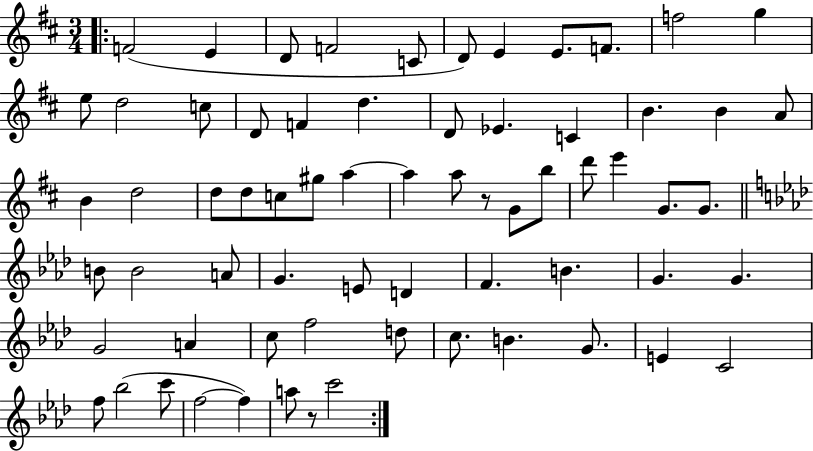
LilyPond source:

{
  \clef treble
  \numericTimeSignature
  \time 3/4
  \key d \major
  \repeat volta 2 { \bar ".|:" f'2( e'4 | d'8 f'2 c'8 | d'8) e'4 e'8. f'8. | f''2 g''4 | \break e''8 d''2 c''8 | d'8 f'4 d''4. | d'8 ees'4. c'4 | b'4. b'4 a'8 | \break b'4 d''2 | d''8 d''8 c''8 gis''8 a''4~ | a''4 a''8 r8 g'8 b''8 | d'''8 e'''4 g'8. g'8. | \break \bar "||" \break \key aes \major b'8 b'2 a'8 | g'4. e'8 d'4 | f'4. b'4. | g'4. g'4. | \break g'2 a'4 | c''8 f''2 d''8 | c''8. b'4. g'8. | e'4 c'2 | \break f''8 bes''2( c'''8 | f''2~ f''4) | a''8 r8 c'''2 | }
}